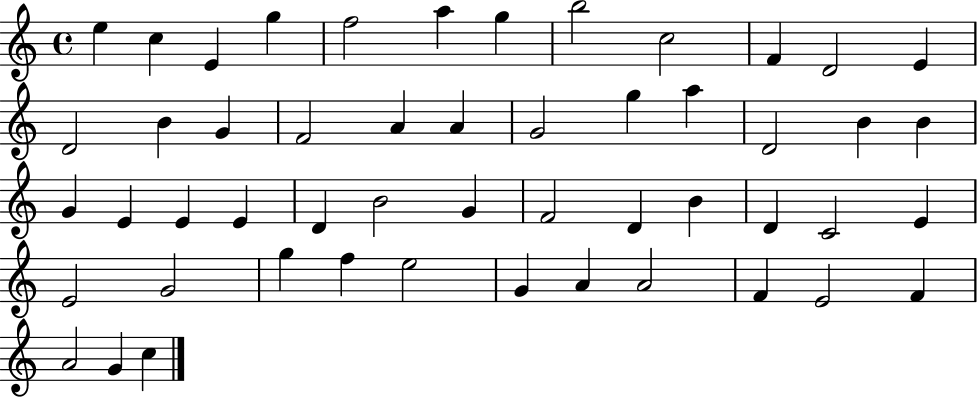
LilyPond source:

{
  \clef treble
  \time 4/4
  \defaultTimeSignature
  \key c \major
  e''4 c''4 e'4 g''4 | f''2 a''4 g''4 | b''2 c''2 | f'4 d'2 e'4 | \break d'2 b'4 g'4 | f'2 a'4 a'4 | g'2 g''4 a''4 | d'2 b'4 b'4 | \break g'4 e'4 e'4 e'4 | d'4 b'2 g'4 | f'2 d'4 b'4 | d'4 c'2 e'4 | \break e'2 g'2 | g''4 f''4 e''2 | g'4 a'4 a'2 | f'4 e'2 f'4 | \break a'2 g'4 c''4 | \bar "|."
}